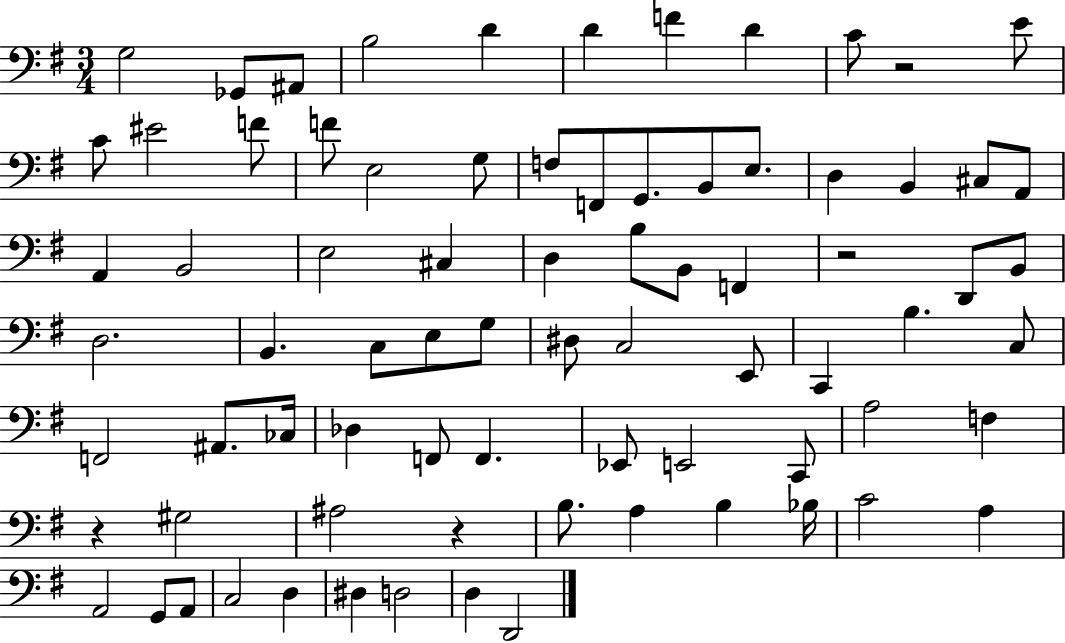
{
  \clef bass
  \numericTimeSignature
  \time 3/4
  \key g \major
  g2 ges,8 ais,8 | b2 d'4 | d'4 f'4 d'4 | c'8 r2 e'8 | \break c'8 eis'2 f'8 | f'8 e2 g8 | f8 f,8 g,8. b,8 e8. | d4 b,4 cis8 a,8 | \break a,4 b,2 | e2 cis4 | d4 b8 b,8 f,4 | r2 d,8 b,8 | \break d2. | b,4. c8 e8 g8 | dis8 c2 e,8 | c,4 b4. c8 | \break f,2 ais,8. ces16 | des4 f,8 f,4. | ees,8 e,2 c,8 | a2 f4 | \break r4 gis2 | ais2 r4 | b8. a4 b4 bes16 | c'2 a4 | \break a,2 g,8 a,8 | c2 d4 | dis4 d2 | d4 d,2 | \break \bar "|."
}